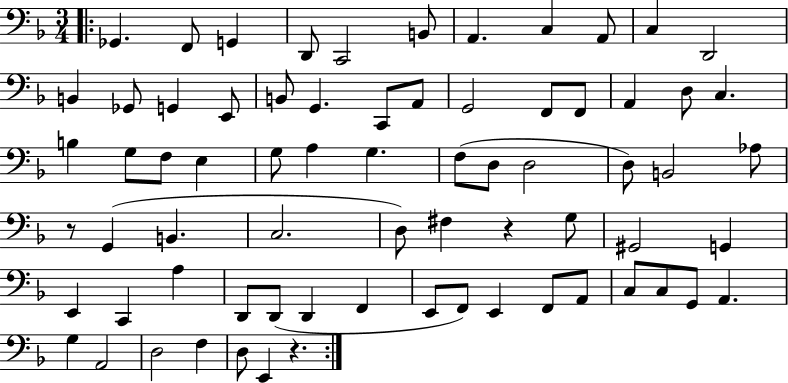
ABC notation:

X:1
T:
M:3/4
L:1/8
K:F clef=bass
|: _G,,3 F,, =G,,2 | D,, C,,4 =B,, | A,,3 C,2 A,, | C,2 D,,4 |
=B,,2 _G,, =G,,2 E,, | =B,, G,,3 C,, A,, | G,,4 F,, F,, | A,,2 D, C,3 |
=B,2 G, F, E,2 | G, A,2 G,3 | (F, D, D,4 | D,) =B,,4 _A, |
z (G,,2 =B,,3 | C,6 | D,) ^F,2 z2 G, | ^G,,4 =G,,2 |
E,,2 C,,2 A,2 | D,, (D,, D,,2 F,,2 | E,, F,,) E,,2 F,, A,, | C, C, G,, A,,3 |
G,2 A,,4 | D,4 F,2 | D, E,,2 z3 :|